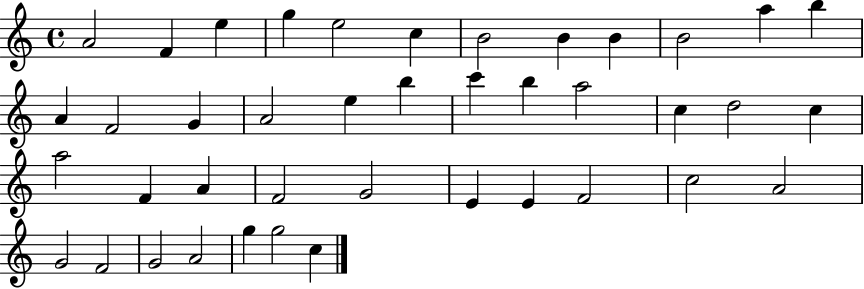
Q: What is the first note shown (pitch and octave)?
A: A4